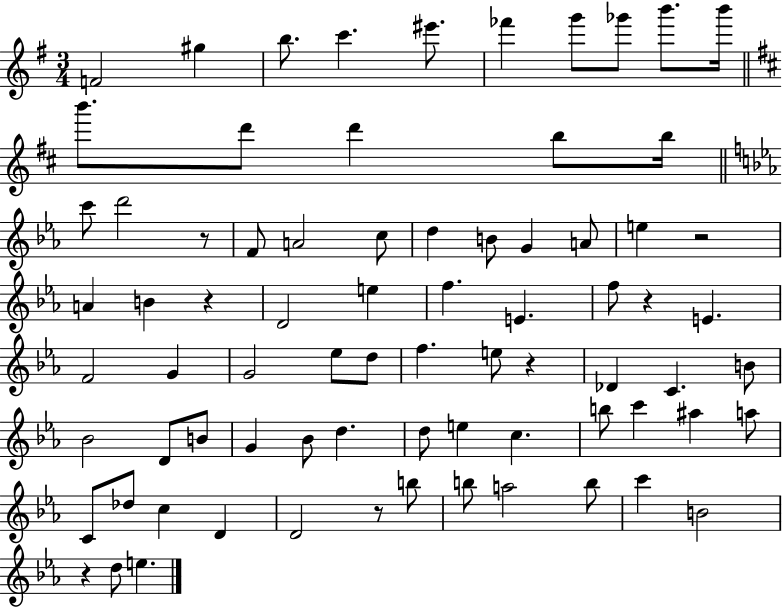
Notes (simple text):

F4/h G#5/q B5/e. C6/q. E#6/e. Fb6/q G6/e Gb6/e B6/e. B6/s B6/e. D6/e D6/q B5/e B5/s C6/e D6/h R/e F4/e A4/h C5/e D5/q B4/e G4/q A4/e E5/q R/h A4/q B4/q R/q D4/h E5/q F5/q. E4/q. F5/e R/q E4/q. F4/h G4/q G4/h Eb5/e D5/e F5/q. E5/e R/q Db4/q C4/q. B4/e Bb4/h D4/e B4/e G4/q Bb4/e D5/q. D5/e E5/q C5/q. B5/e C6/q A#5/q A5/e C4/e Db5/e C5/q D4/q D4/h R/e B5/e B5/e A5/h B5/e C6/q B4/h R/q D5/e E5/q.